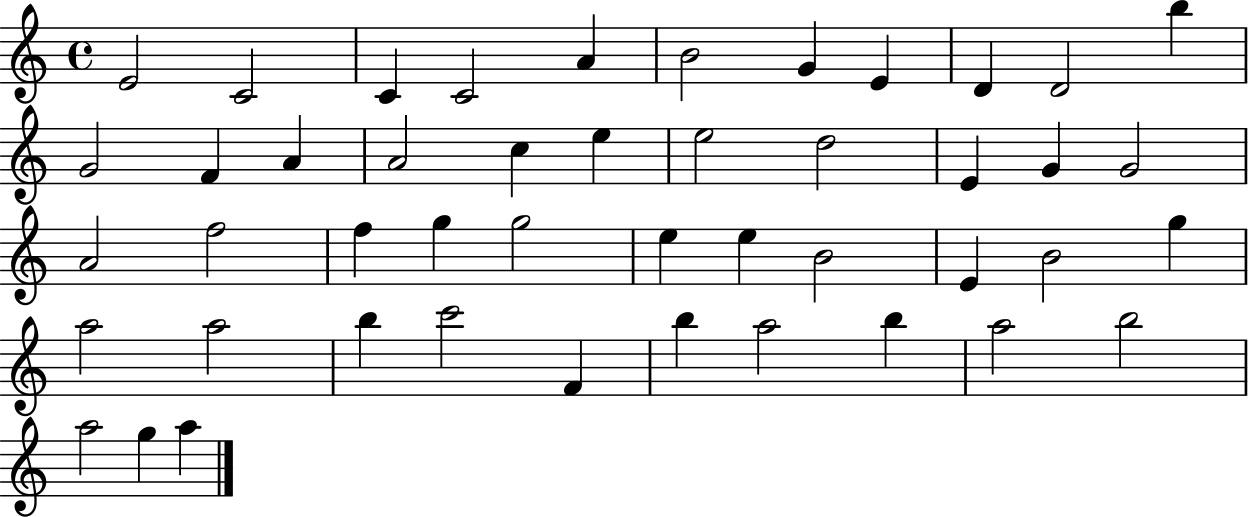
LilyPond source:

{
  \clef treble
  \time 4/4
  \defaultTimeSignature
  \key c \major
  e'2 c'2 | c'4 c'2 a'4 | b'2 g'4 e'4 | d'4 d'2 b''4 | \break g'2 f'4 a'4 | a'2 c''4 e''4 | e''2 d''2 | e'4 g'4 g'2 | \break a'2 f''2 | f''4 g''4 g''2 | e''4 e''4 b'2 | e'4 b'2 g''4 | \break a''2 a''2 | b''4 c'''2 f'4 | b''4 a''2 b''4 | a''2 b''2 | \break a''2 g''4 a''4 | \bar "|."
}